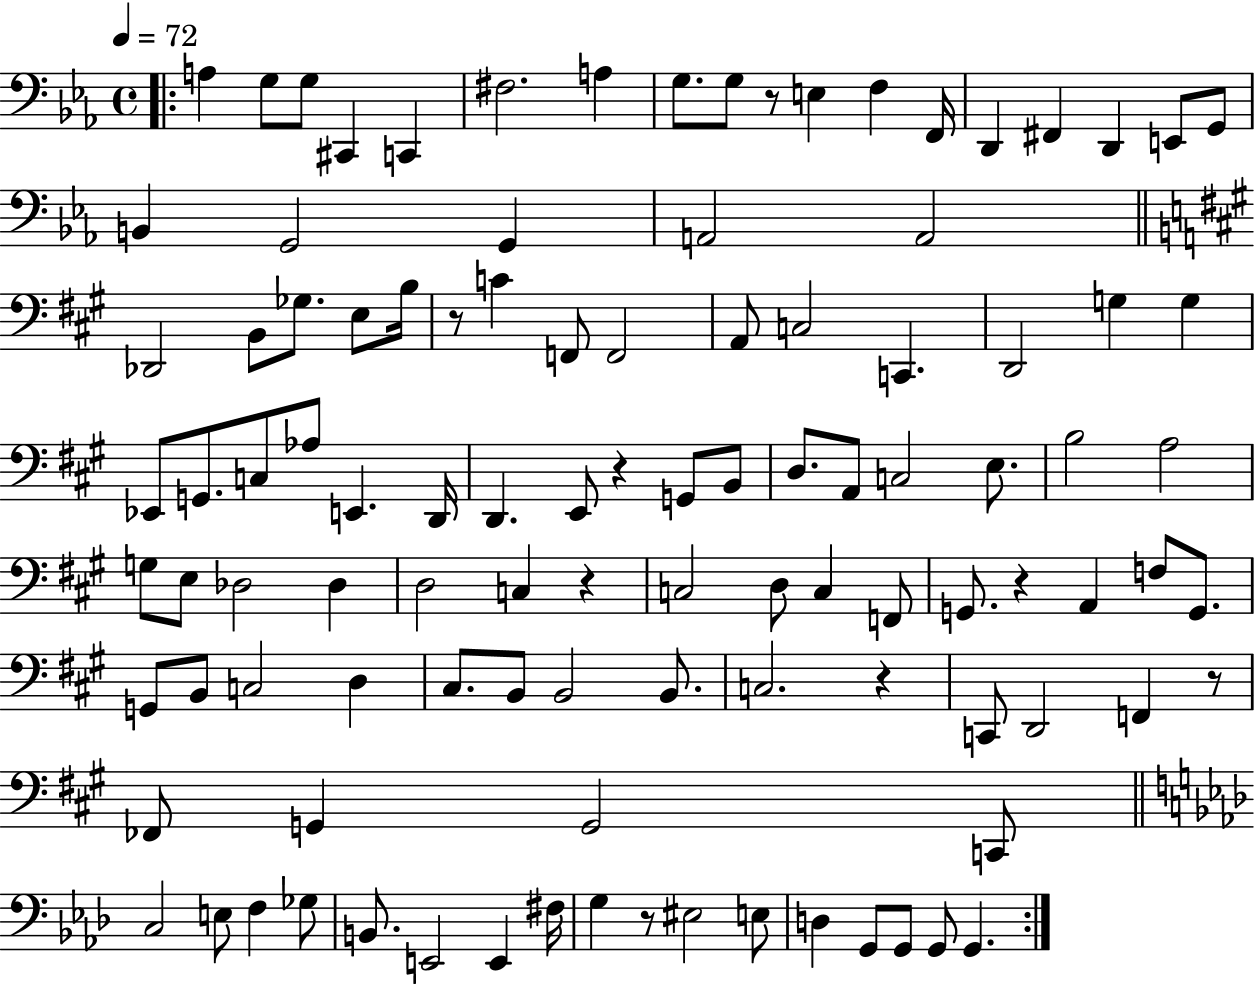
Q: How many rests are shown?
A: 8